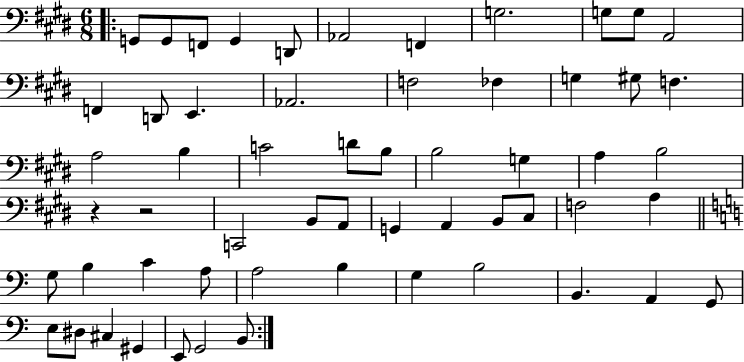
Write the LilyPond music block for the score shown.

{
  \clef bass
  \numericTimeSignature
  \time 6/8
  \key e \major
  \repeat volta 2 { \bar ".|:" g,8 g,8 f,8 g,4 d,8 | aes,2 f,4 | g2. | g8 g8 a,2 | \break f,4 d,8 e,4. | aes,2. | f2 fes4 | g4 gis8 f4. | \break a2 b4 | c'2 d'8 b8 | b2 g4 | a4 b2 | \break r4 r2 | c,2 b,8 a,8 | g,4 a,4 b,8 cis8 | f2 a4 | \break \bar "||" \break \key c \major g8 b4 c'4 a8 | a2 b4 | g4 b2 | b,4. a,4 g,8 | \break e8 dis8 cis4 gis,4 | e,8 g,2 b,8 | }
}